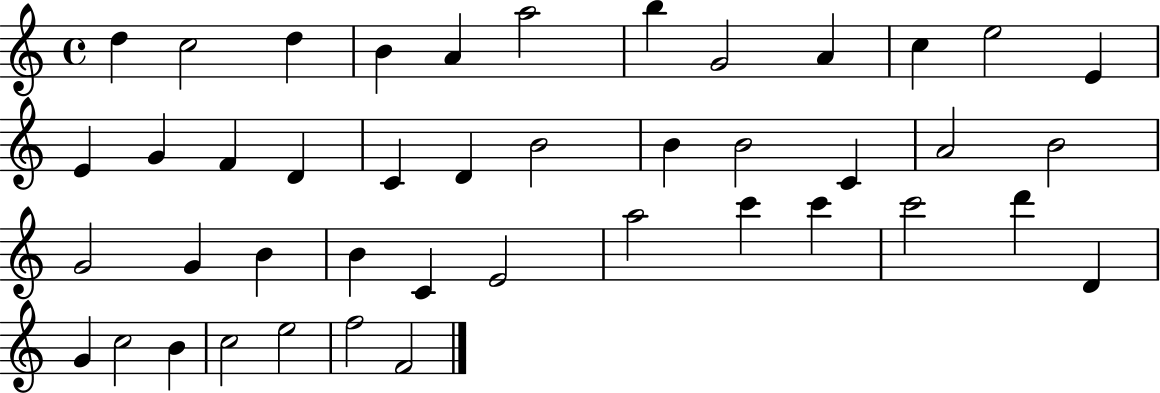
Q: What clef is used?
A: treble